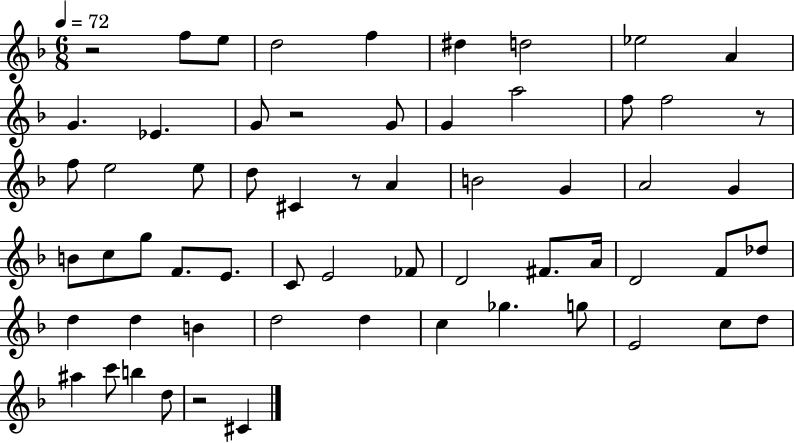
X:1
T:
M:6/8
L:1/8
Q:1/4=72
K:F
z4 f e | d4 f2 | ^d2 =d4 | _e4 A2 |
G3 _E3 | G z4 G | G2 a4 | f f4 z |
f e4 e | d ^C2 z A2 | =B4 G2 | A4 G2 |
=B c g F3/2 E3/2 | C E4 _F | D4 ^F3/2 A/2 | D4 F _d |
d2 d2 =B2 | d4 d2 | c2 _g3 =g | E4 c d |
^a2 c' =b2 d | z4 ^C2 |]